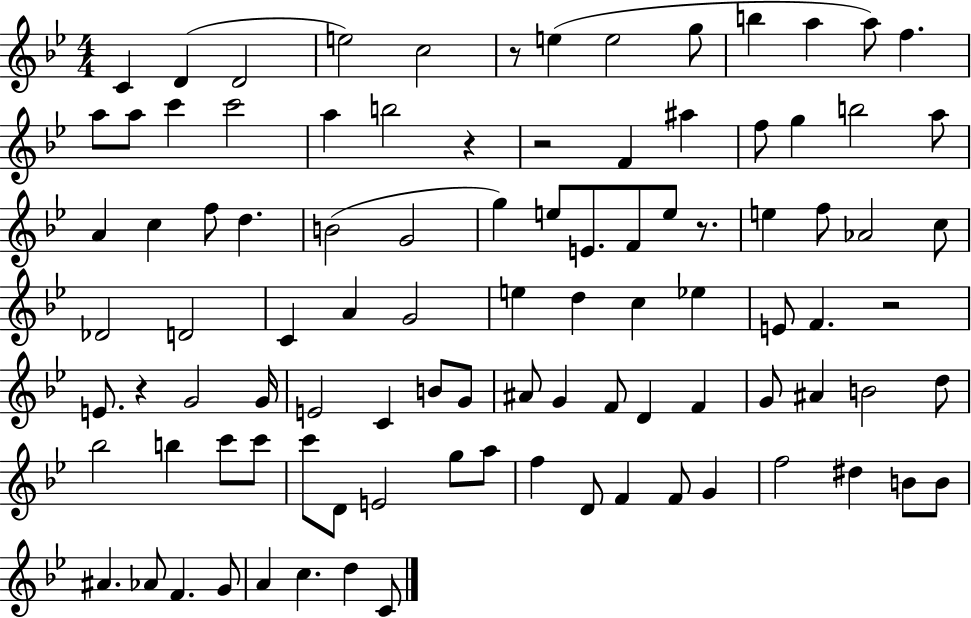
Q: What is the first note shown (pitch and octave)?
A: C4